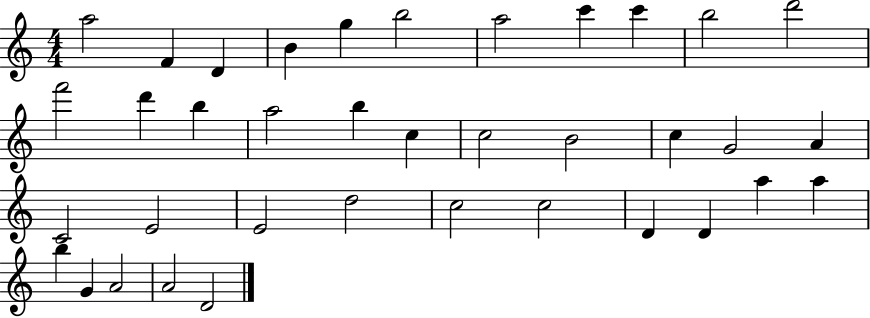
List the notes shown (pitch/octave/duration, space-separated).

A5/h F4/q D4/q B4/q G5/q B5/h A5/h C6/q C6/q B5/h D6/h F6/h D6/q B5/q A5/h B5/q C5/q C5/h B4/h C5/q G4/h A4/q C4/h E4/h E4/h D5/h C5/h C5/h D4/q D4/q A5/q A5/q B5/q G4/q A4/h A4/h D4/h